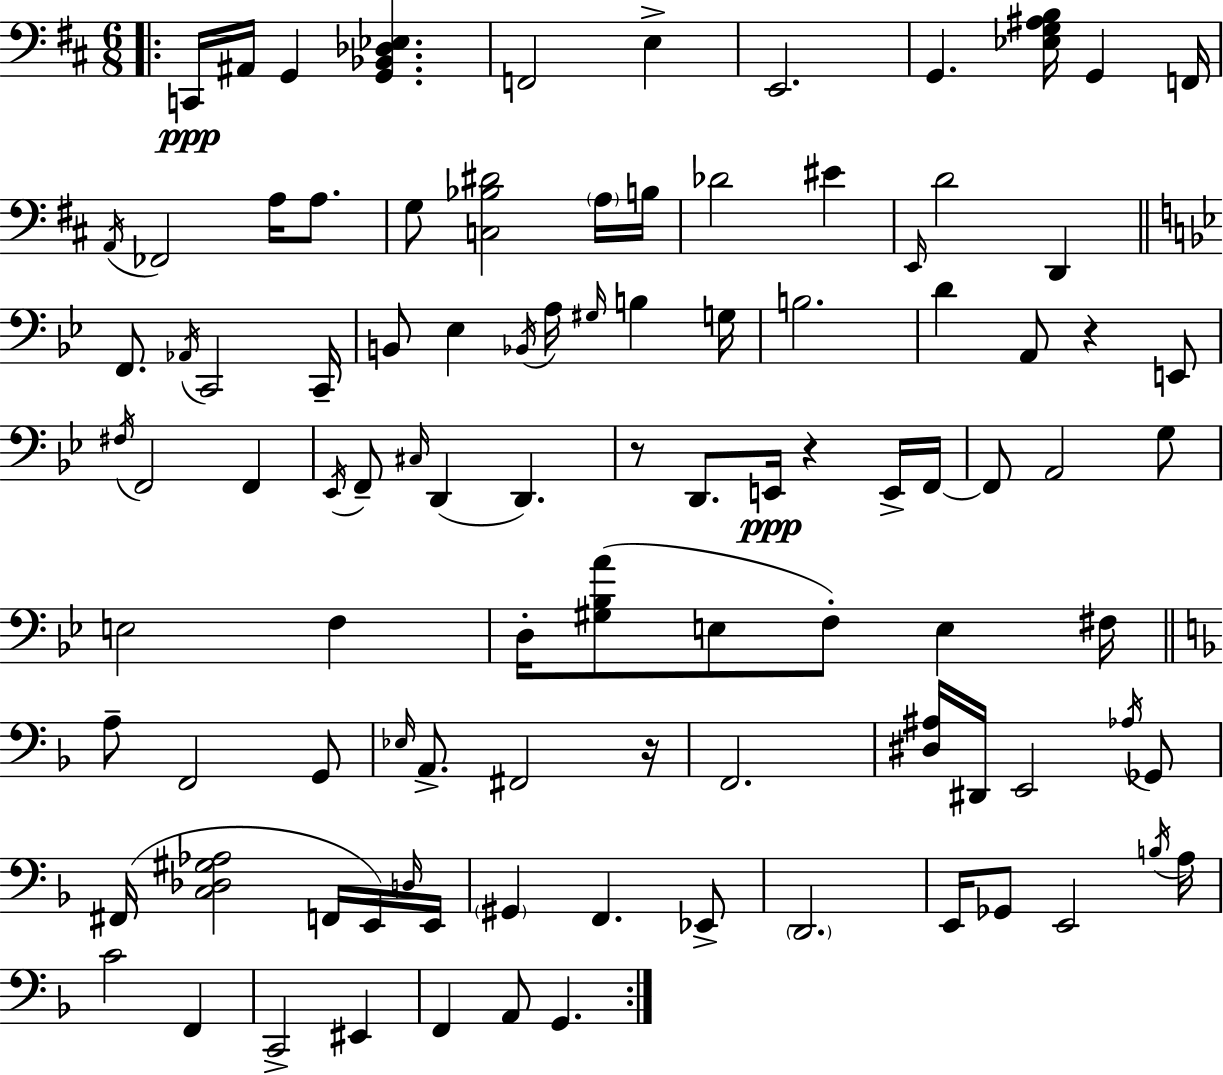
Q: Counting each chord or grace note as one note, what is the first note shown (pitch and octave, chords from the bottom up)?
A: C2